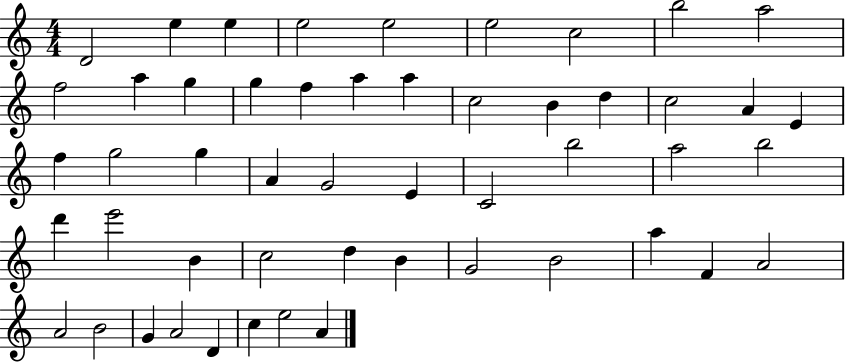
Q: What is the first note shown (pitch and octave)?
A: D4